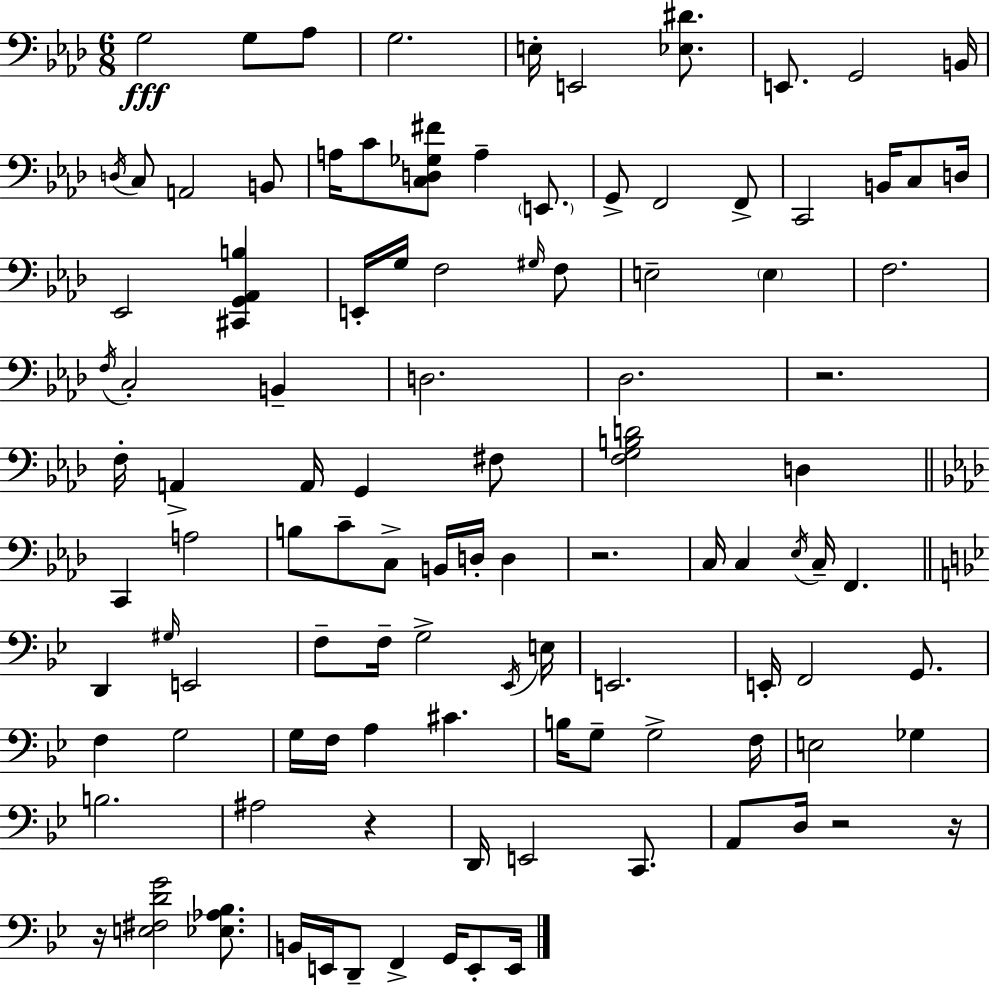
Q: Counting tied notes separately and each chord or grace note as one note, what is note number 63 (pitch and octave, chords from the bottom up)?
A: G#3